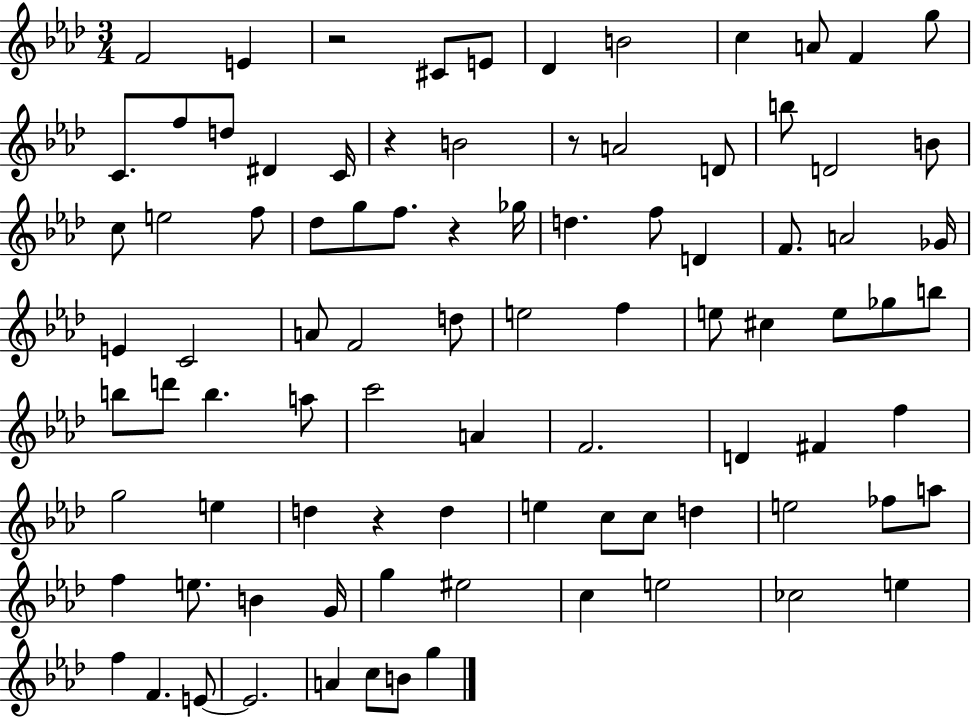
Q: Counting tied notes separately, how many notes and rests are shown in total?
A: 90